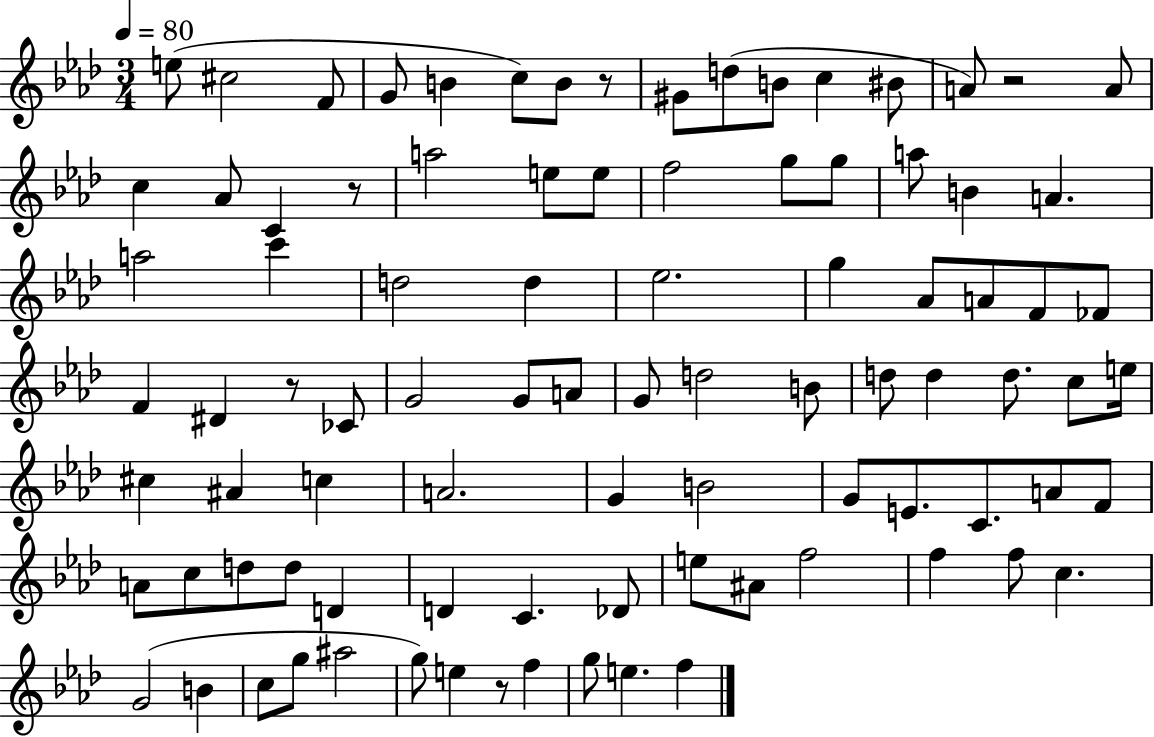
E5/e C#5/h F4/e G4/e B4/q C5/e B4/e R/e G#4/e D5/e B4/e C5/q B#4/e A4/e R/h A4/e C5/q Ab4/e C4/q R/e A5/h E5/e E5/e F5/h G5/e G5/e A5/e B4/q A4/q. A5/h C6/q D5/h D5/q Eb5/h. G5/q Ab4/e A4/e F4/e Fb4/e F4/q D#4/q R/e Cb4/e G4/h G4/e A4/e G4/e D5/h B4/e D5/e D5/q D5/e. C5/e E5/s C#5/q A#4/q C5/q A4/h. G4/q B4/h G4/e E4/e. C4/e. A4/e F4/e A4/e C5/e D5/e D5/e D4/q D4/q C4/q. Db4/e E5/e A#4/e F5/h F5/q F5/e C5/q. G4/h B4/q C5/e G5/e A#5/h G5/e E5/q R/e F5/q G5/e E5/q. F5/q